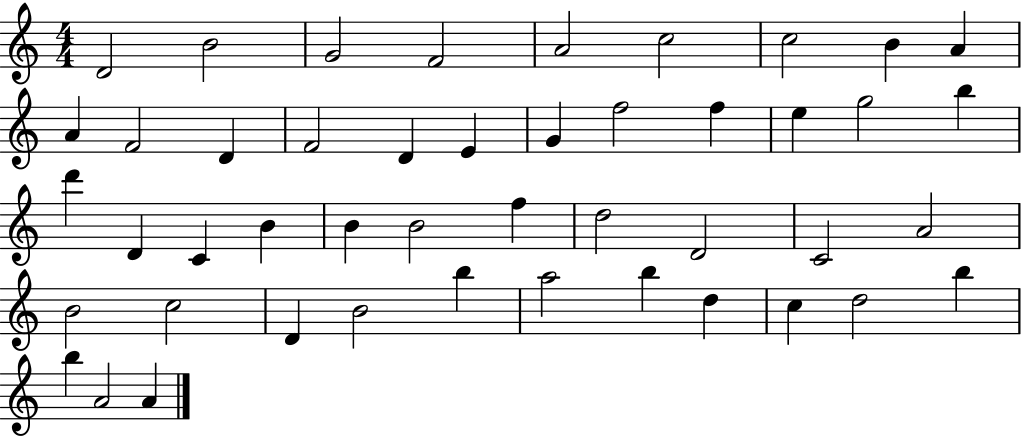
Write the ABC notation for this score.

X:1
T:
M:4/4
L:1/8
K:C
D4 B4 | G4 F4 | A4 c4 | c4 B2 A2 |
A2 F4 D2 | F4 D2 E2 | G2 f4 f2 | e2 g4 b2 |
d'2 D2 C2 B2 | B2 B4 f2 | d4 D4 | C4 A4 |
B4 c4 | D2 B4 b2 | a4 b2 d2 | c2 d4 b2 |
b2 A4 A2 |]